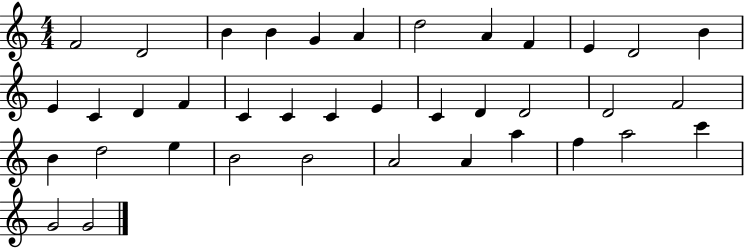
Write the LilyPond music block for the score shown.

{
  \clef treble
  \numericTimeSignature
  \time 4/4
  \key c \major
  f'2 d'2 | b'4 b'4 g'4 a'4 | d''2 a'4 f'4 | e'4 d'2 b'4 | \break e'4 c'4 d'4 f'4 | c'4 c'4 c'4 e'4 | c'4 d'4 d'2 | d'2 f'2 | \break b'4 d''2 e''4 | b'2 b'2 | a'2 a'4 a''4 | f''4 a''2 c'''4 | \break g'2 g'2 | \bar "|."
}